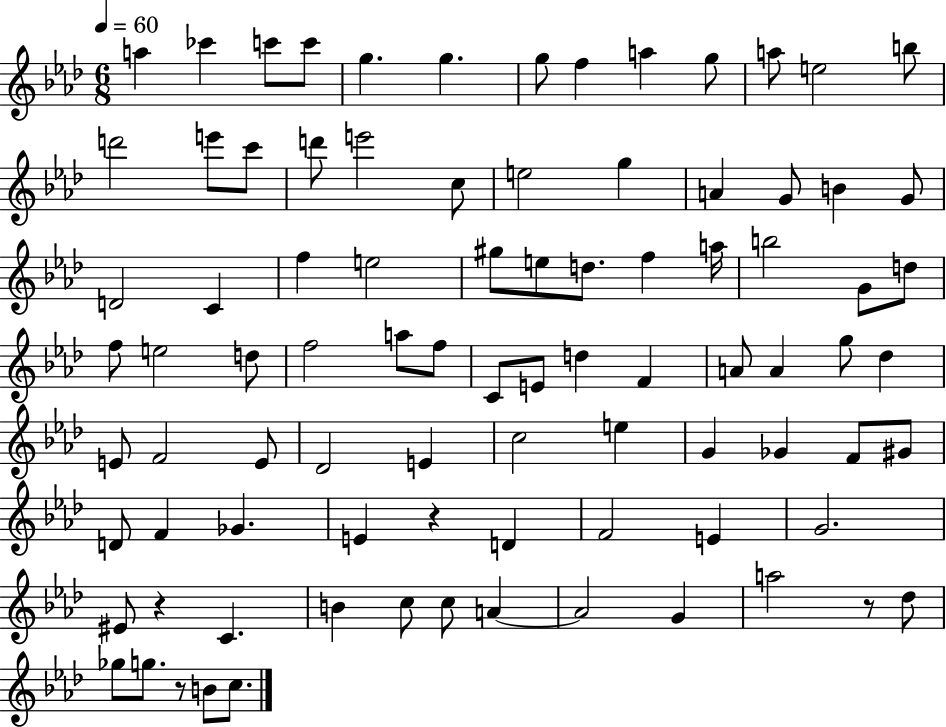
A5/q Cb6/q C6/e C6/e G5/q. G5/q. G5/e F5/q A5/q G5/e A5/e E5/h B5/e D6/h E6/e C6/e D6/e E6/h C5/e E5/h G5/q A4/q G4/e B4/q G4/e D4/h C4/q F5/q E5/h G#5/e E5/e D5/e. F5/q A5/s B5/h G4/e D5/e F5/e E5/h D5/e F5/h A5/e F5/e C4/e E4/e D5/q F4/q A4/e A4/q G5/e Db5/q E4/e F4/h E4/e Db4/h E4/q C5/h E5/q G4/q Gb4/q F4/e G#4/e D4/e F4/q Gb4/q. E4/q R/q D4/q F4/h E4/q G4/h. E#4/e R/q C4/q. B4/q C5/e C5/e A4/q A4/h G4/q A5/h R/e Db5/e Gb5/e G5/e. R/e B4/e C5/e.